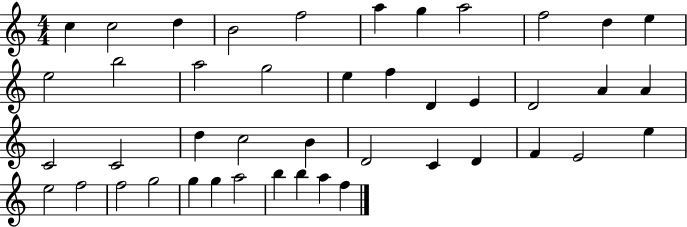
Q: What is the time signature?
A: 4/4